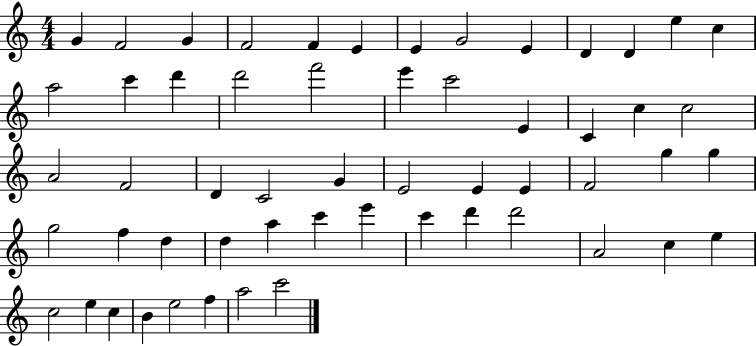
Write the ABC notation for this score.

X:1
T:
M:4/4
L:1/8
K:C
G2 F4 G2 | F4 F2 E2 | E2 G4 E2 | D2 D2 e2 c2 |
a4 c'2 d'2 | d'4 f'4 | e'2 c'4 E2 | C2 c2 c4 |
A4 F4 | D2 C4 G2 | E4 E2 E2 | F4 g2 g2 |
g4 f2 d2 | d2 a2 c'2 e'2 | c'2 d'2 d'4 | A4 c2 e2 |
c4 e2 c2 | B2 e4 f2 | a4 c'4 |]